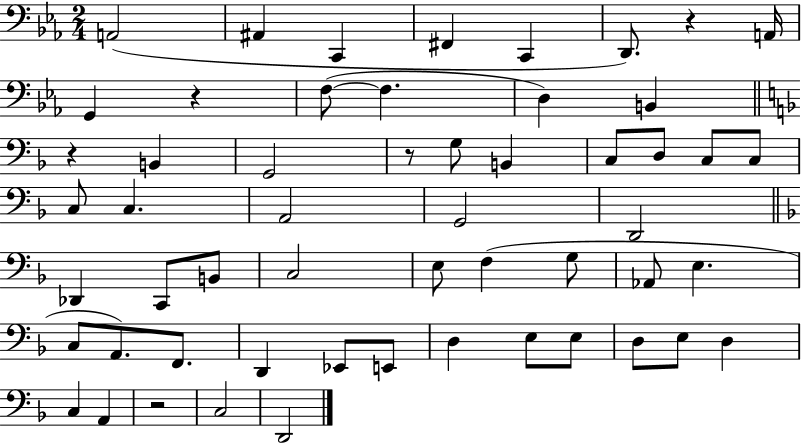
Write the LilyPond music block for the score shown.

{
  \clef bass
  \numericTimeSignature
  \time 2/4
  \key ees \major
  a,2( | ais,4 c,4 | fis,4 c,4 | d,8.) r4 a,16 | \break g,4 r4 | f8~( f4. | d4) b,4 | \bar "||" \break \key f \major r4 b,4 | g,2 | r8 g8 b,4 | c8 d8 c8 c8 | \break c8 c4. | a,2 | g,2 | d,2 | \break \bar "||" \break \key f \major des,4 c,8 b,8 | c2 | e8 f4( g8 | aes,8 e4. | \break c8 a,8.) f,8. | d,4 ees,8 e,8 | d4 e8 e8 | d8 e8 d4 | \break c4 a,4 | r2 | c2 | d,2 | \break \bar "|."
}